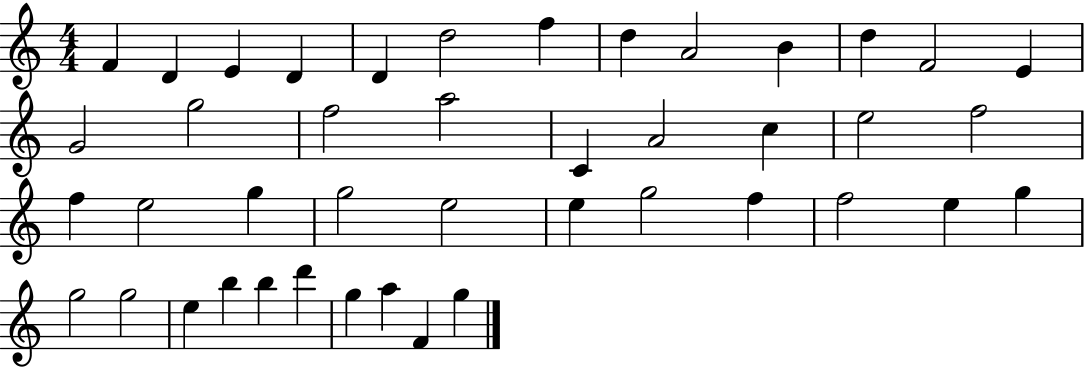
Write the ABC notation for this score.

X:1
T:
M:4/4
L:1/8
K:C
F2 D2 E2 D2 | D2 d4 f2 | d2 A4 B2 | d2 F4 E2 |
G4 g4 | f4 a4 | C2 A4 c2 | e4 f4 |
f2 e4 g2 | g4 e4 | e2 g4 f2 | f4 e2 g2 |
g4 g4 | e2 b2 b2 d'2 | g2 a2 F2 g2 |]